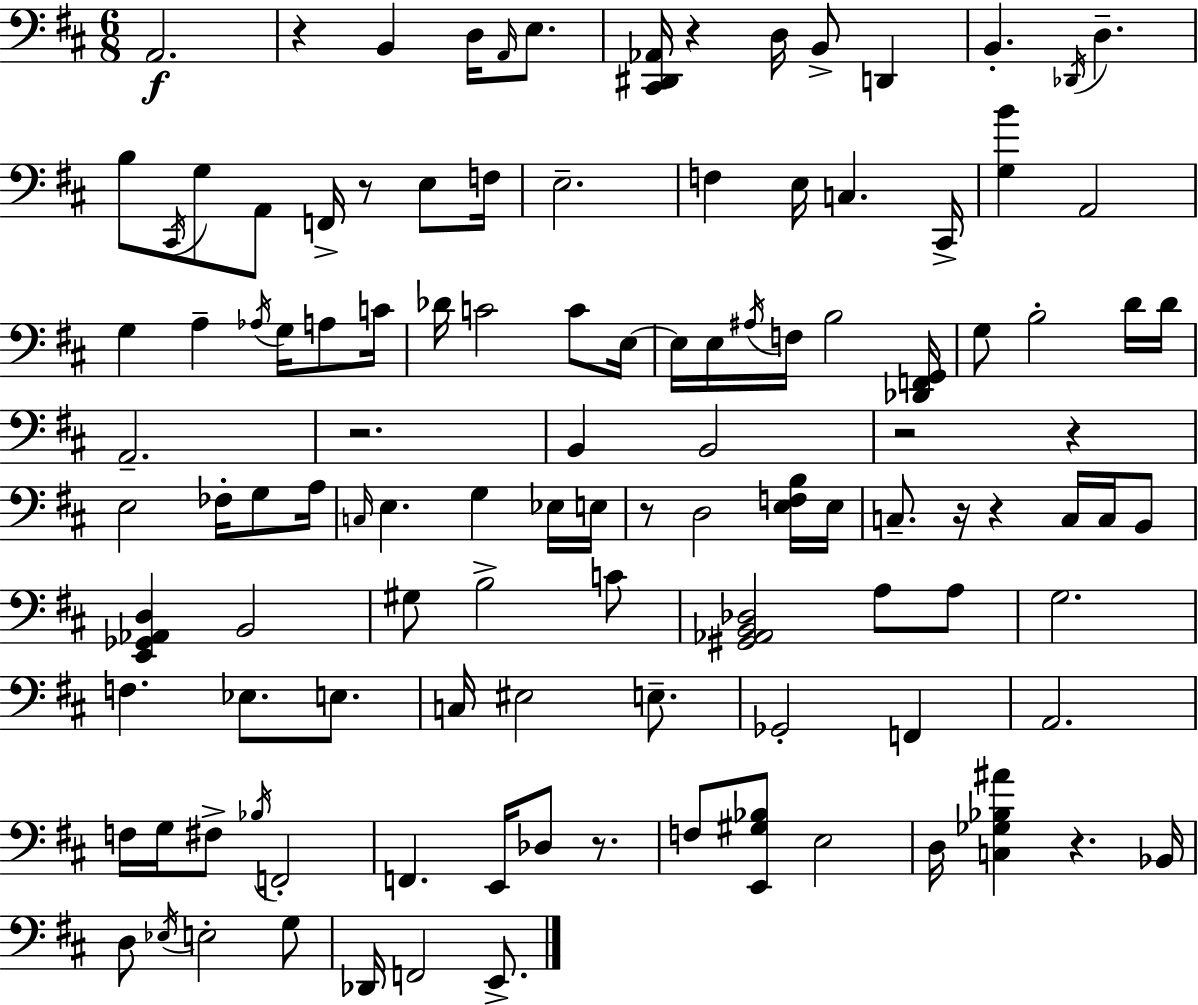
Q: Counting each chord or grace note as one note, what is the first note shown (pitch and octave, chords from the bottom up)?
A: A2